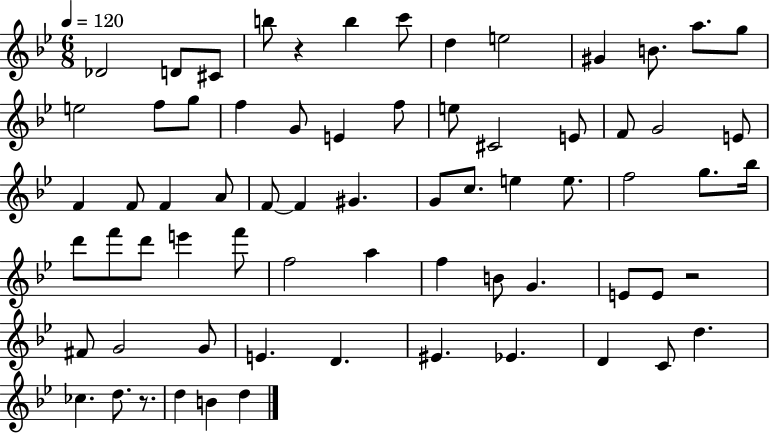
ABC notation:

X:1
T:
M:6/8
L:1/8
Q:1/4=120
K:Bb
_D4 =D ^C | =b z2 =b2 c' | d2 =e4 | ^G2 =B3/2 a3/2 =g |
=e4 f g | f2 G =E2 f | =e ^C4 =E | F G4 =E |
F2 F F2 A | F- F2 ^G3 | G c3/2 =e2 =e3/2 | f4 g3/2 b/2 |
d' f' d' =e'2 f' | f4 a2 | f2 =B G3 | =E =E z4 |
^F G4 G | =E3 D3 | ^E3 _E3 | D2 C d3 |
_c3 d3/2 z3/2 | d2 =B2 d2 |]